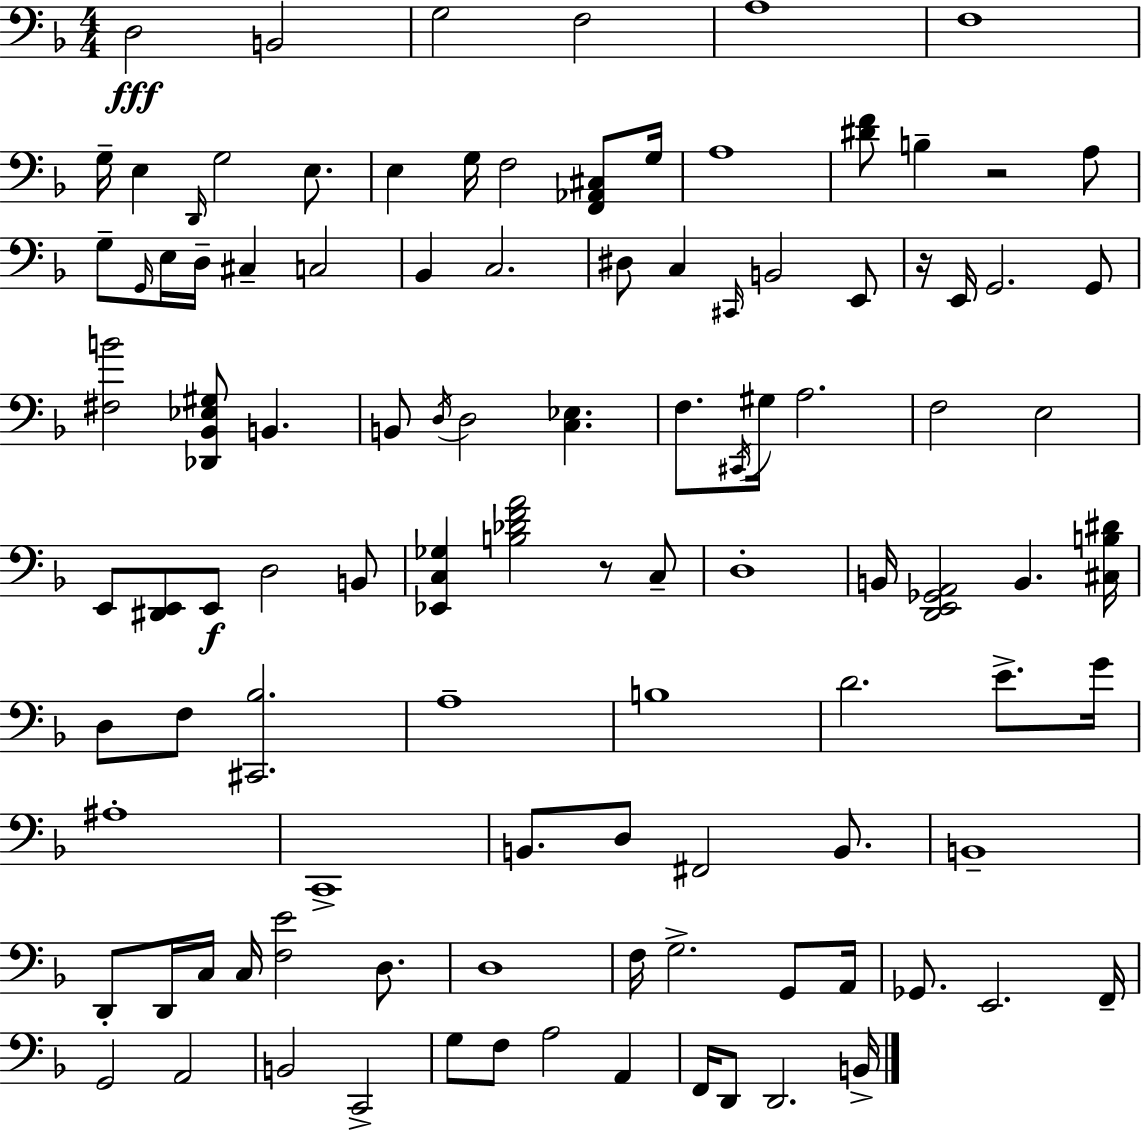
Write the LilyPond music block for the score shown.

{
  \clef bass
  \numericTimeSignature
  \time 4/4
  \key f \major
  d2\fff b,2 | g2 f2 | a1 | f1 | \break g16-- e4 \grace { d,16 } g2 e8. | e4 g16 f2 <f, aes, cis>8 g16 | a1 | <dis' f'>8 b4-- r2 a8 | \break g8-- \grace { g,16 } e16 d16-- cis4-- c2 | bes,4 c2. | dis8 c4 \grace { cis,16 } b,2 e,8 | r16 e,16 g,2. g,8 | \break <fis b'>2 <des, bes, ees gis>8 b,4. | b,8 \acciaccatura { d16 } d2 <c ees>4. | f8. \acciaccatura { cis,16 } gis16 a2. | f2 e2 | \break e,8 <dis, e,>8 e,8\f d2 b,8 | <ees, c ges>4 <b des' f' a'>2 r8 c8-- | d1-. | b,16 <d, e, ges, a,>2 b,4. <cis b dis'>16 | \break d8 f8 <cis, bes>2. | a1-- | b1 | d'2. e'8.-> g'16 | \break ais1-. | c,1-> | b,8. d8 fis,2 b,8. | b,1-- | \break d,8-. d,16 c16 c16 <f e'>2 d8. | d1 | f16 g2.-> g,8 a,16 | ges,8. e,2. f,16-- | \break g,2 a,2 | b,2 c,2-> | g8 f8 a2 a,4 | f,16 d,8 d,2. b,16-> | \break \bar "|."
}